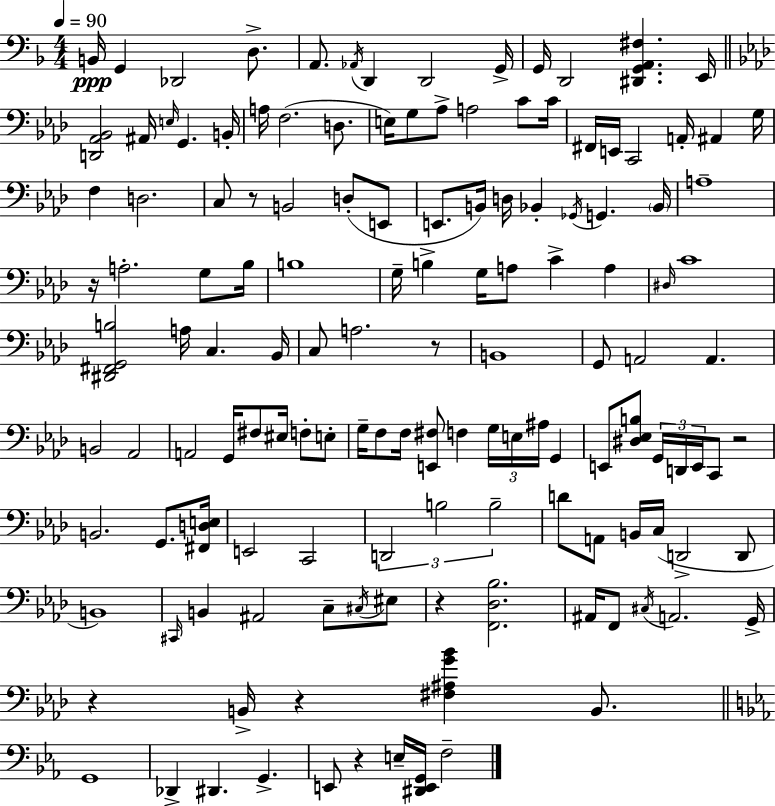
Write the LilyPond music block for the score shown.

{
  \clef bass
  \numericTimeSignature
  \time 4/4
  \key f \major
  \tempo 4 = 90
  b,16\ppp g,4 des,2 d8.-> | a,8. \acciaccatura { aes,16 } d,4 d,2 g,16-> | g,16 d,2 <dis, g, a, fis>4. e,16 | \bar "||" \break \key f \minor <d, aes, bes,>2 ais,16 \grace { e16 } g,4. b,16-. | a16 f2.( d8. | e16) g8 aes8-> a2 c'8 c'16 | fis,16 e,16 c,2 a,16-. ais,4 g16 | \break f4 d2. | c8 r8 b,2 d8-.( e,8 | e,8. b,16) d16 bes,4-. \acciaccatura { ges,16 } g,4. \parenthesize bes,16 | a1-- | \break r16 a2.-. g8 bes16 | b1 | g16-- b4-> g16 a8 c'4-> a4 | \grace { dis16 } c'1 | \break <dis, fis, g, b>2 a16 c4. bes,16 | c8 a2. r8 | b,1 | g,8 a,2 a,4. | \break b,2 aes,2 | a,2 g,16 fis8 eis16 f8-. e8-. | g16-- f8 f16 <e, fis>8 f4 \tuplet 3/2 { g16 e16 ais16 } g,4 | e,8 <dis ees b>8 \tuplet 3/2 { g,16 d,16 e,16 } c,8 r2 | \break b,2. g,8. <fis, d e>16 | e,2 c,2 | \tuplet 3/2 { d,2 b2 b2-- } | d'8 a,8 b,16 c16( d,2-> d,8 | \break b,1) | \grace { cis,16 } b,4 ais,2 c8-- \acciaccatura { cis16 } eis8 | r4 <f, des bes>2. | ais,16 f,8 \acciaccatura { cis16 } a,2. g,16-> | \break r4 b,16-> r4 <fis ais g' bes'>4 b,8. | \bar "||" \break \key ees \major g,1 | des,4-> dis,4. g,4.-> | e,8 r4 e16-- <dis, e, g,>16 f2-- | \bar "|."
}